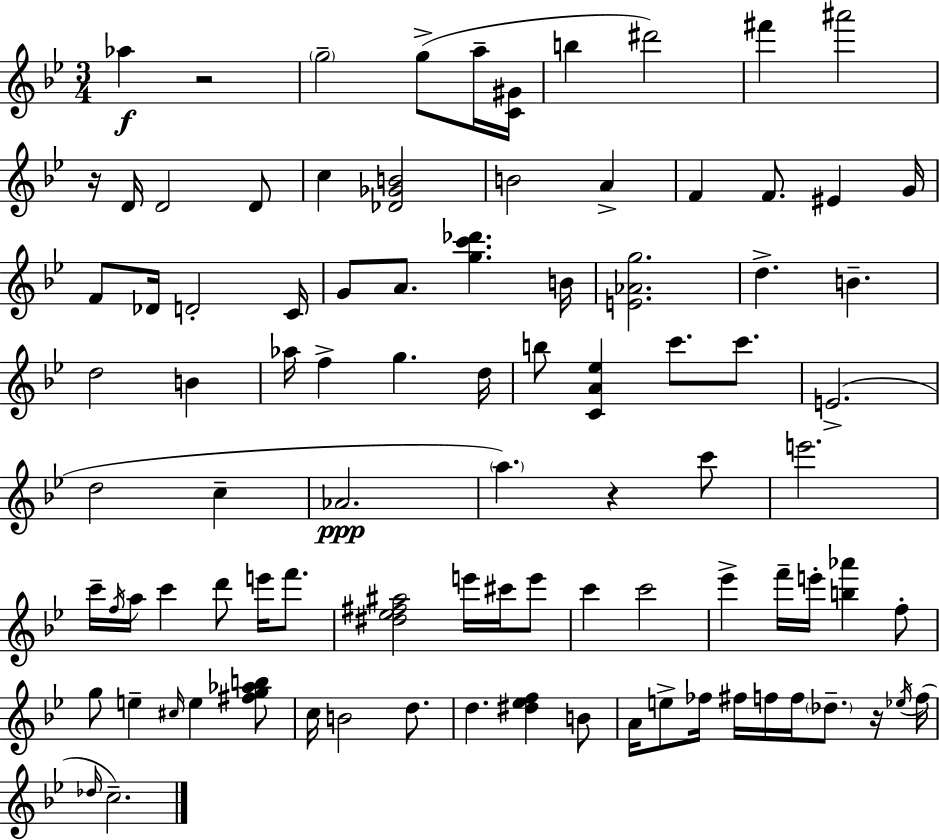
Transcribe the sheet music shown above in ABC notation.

X:1
T:
M:3/4
L:1/8
K:Bb
!f!_a2 z4 | !tenuto!g4 (!accent!g !tenuto!a/2 [C^G]/2 | =b2 ^d'4) | ^f'2 ^a'4 |
z/2 D/2 D4 D | c2 [_D_G=B]4 | =B4 !accent!A2 | F2 F3/2 ^E2 G/2 |
F _D/2 .=D4 C/2 | G A3/2 [gc'_d']3 =B/2 | [=E_Ag]6 | !accent!d3 !tenuto!=B3 |
d4 =B2 | _a/2 !accent!f2 g3 d/2 | =b [CAe]2 c'3/2 c'3/2 | (!accent!=E6 |
d4 !tenuto!c2 | !ppp!_A6 | a3) z2 c' | =e'6 |
!tenuto!c'/2 {/f/2} a/2 c'2 d' =e'/2 f'3/2 | [^de^f^a]4 =e'/2 ^c'/2 =e' | c'2 c'4 | !accent!e'2 !tenuto!f'/2 .=e'/2 [=b_a']2 .f |
g !tenuto!=e2 {^c/2} =e2 [^fg_a=b] | c/2 =B4 d3/2 | d3 [^def]2 =B | A/2 !accent!=e _f/2 ^f/2 =f/2 =f/2 !tenuto!_d3/2 z/2 {/_e/2} (=f/2 |
{_d/2} !tenuto!c6) |]